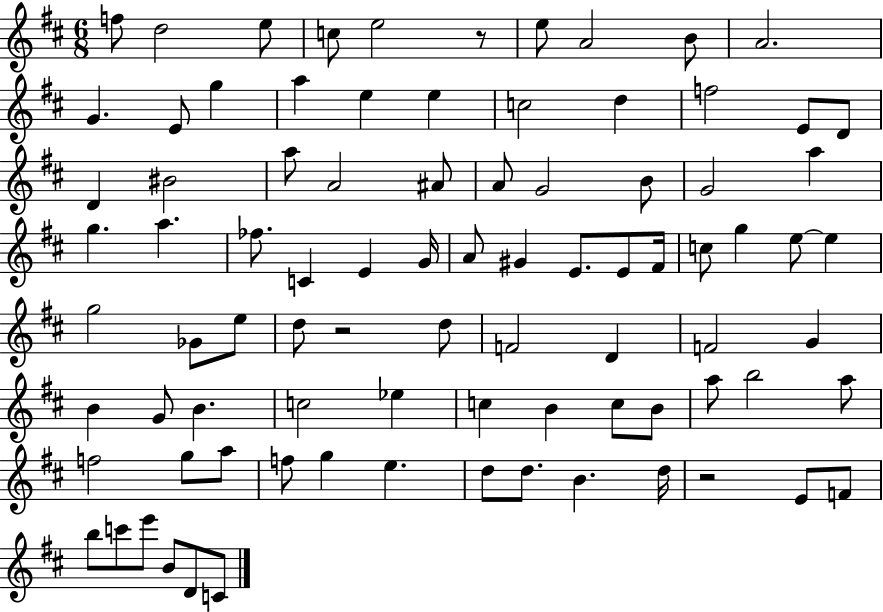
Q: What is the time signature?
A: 6/8